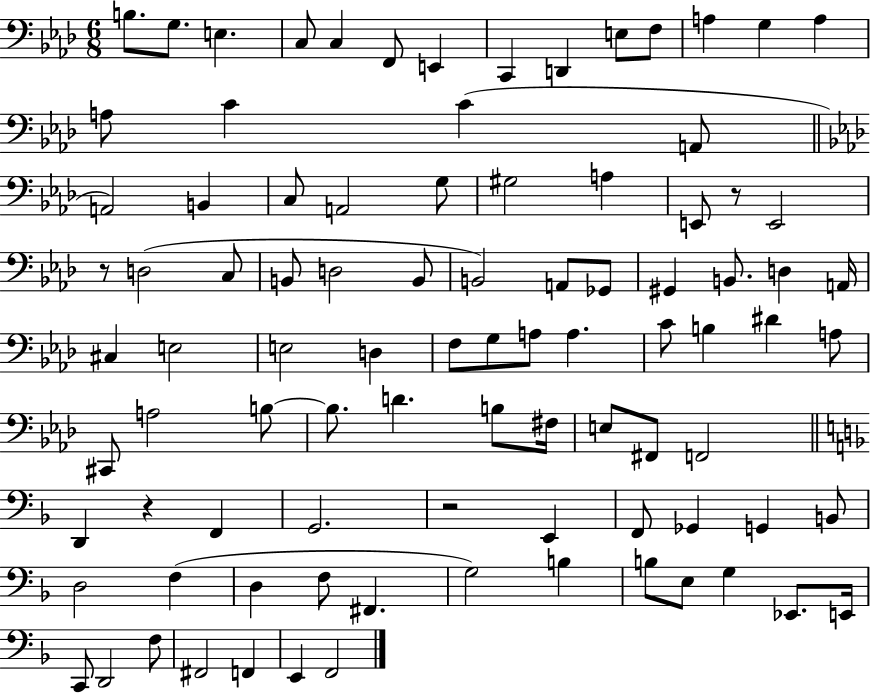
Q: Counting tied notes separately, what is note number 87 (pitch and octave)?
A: E2